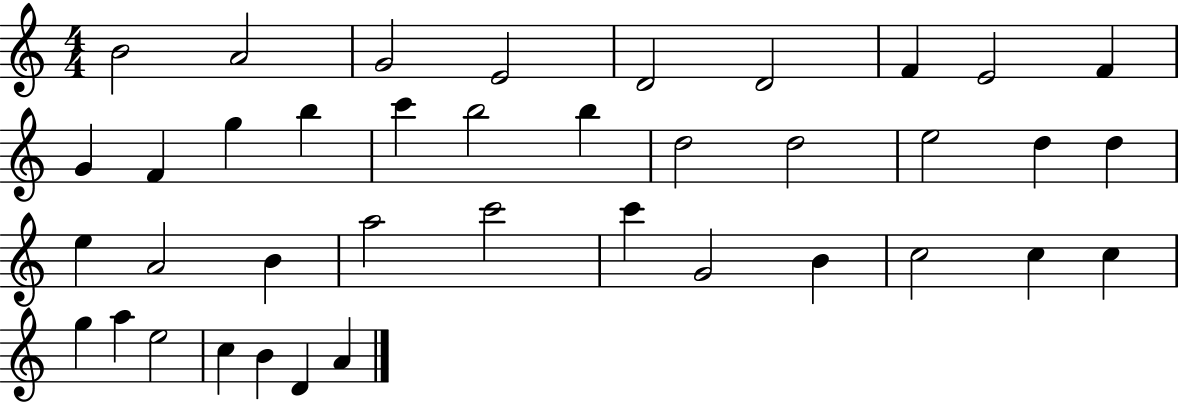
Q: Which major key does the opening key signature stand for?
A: C major